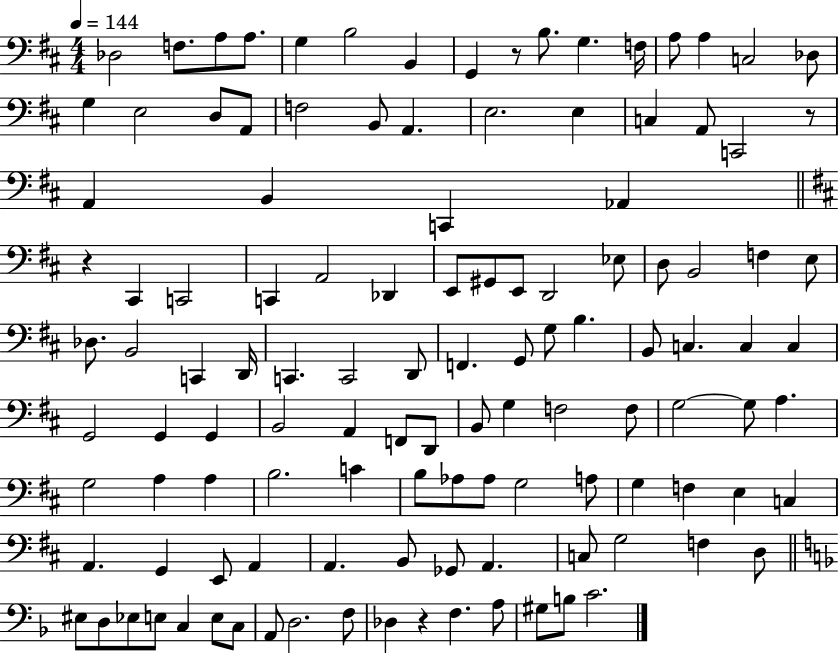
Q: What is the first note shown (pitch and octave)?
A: Db3